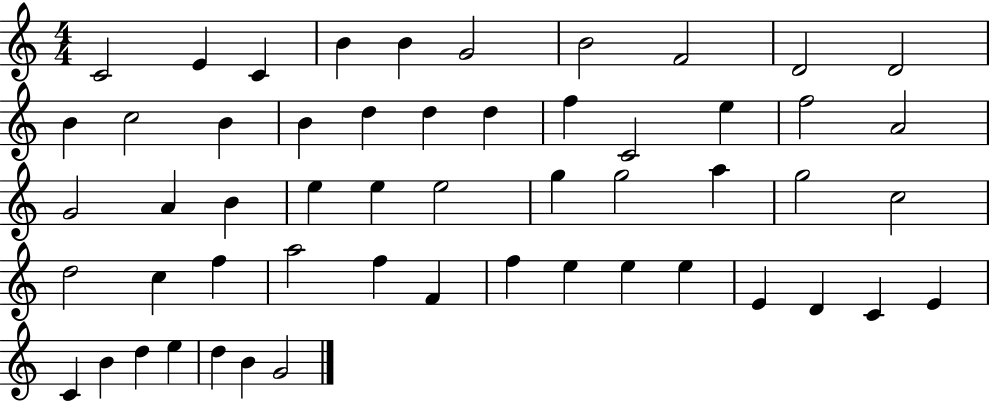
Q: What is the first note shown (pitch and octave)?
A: C4